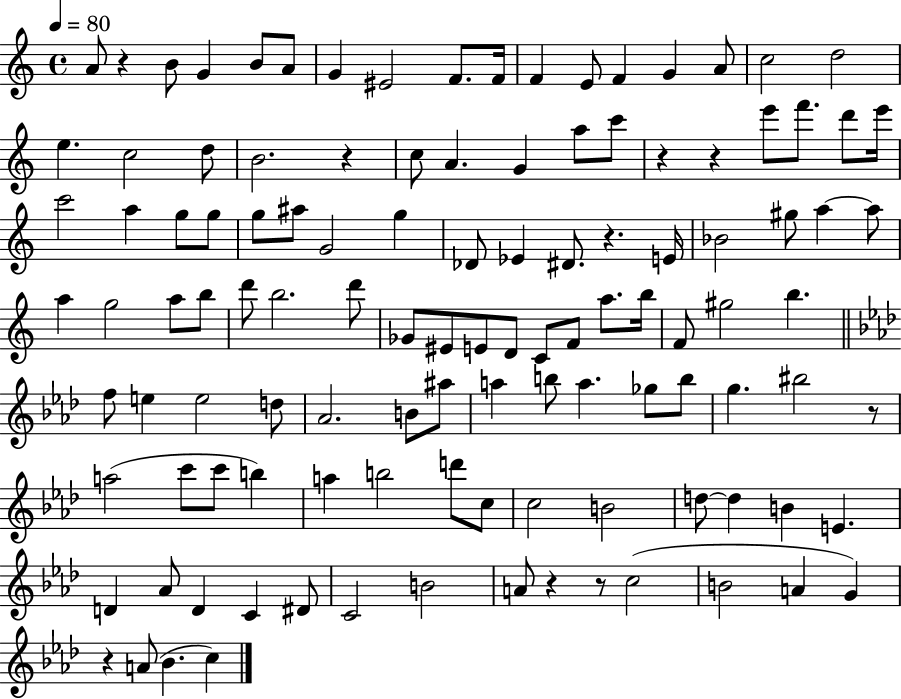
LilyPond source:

{
  \clef treble
  \time 4/4
  \defaultTimeSignature
  \key c \major
  \tempo 4 = 80
  a'8 r4 b'8 g'4 b'8 a'8 | g'4 eis'2 f'8. f'16 | f'4 e'8 f'4 g'4 a'8 | c''2 d''2 | \break e''4. c''2 d''8 | b'2. r4 | c''8 a'4. g'4 a''8 c'''8 | r4 r4 e'''8 f'''8. d'''8 e'''16 | \break c'''2 a''4 g''8 g''8 | g''8 ais''8 g'2 g''4 | des'8 ees'4 dis'8. r4. e'16 | bes'2 gis''8 a''4~ a''8 | \break a''4 g''2 a''8 b''8 | d'''8 b''2. d'''8 | ges'8 eis'8 e'8 d'8 c'8 f'8 a''8. b''16 | f'8 gis''2 b''4. | \break \bar "||" \break \key f \minor f''8 e''4 e''2 d''8 | aes'2. b'8 ais''8 | a''4 b''8 a''4. ges''8 b''8 | g''4. bis''2 r8 | \break a''2( c'''8 c'''8 b''4) | a''4 b''2 d'''8 c''8 | c''2 b'2 | d''8~ d''4 b'4 e'4. | \break d'4 aes'8 d'4 c'4 dis'8 | c'2 b'2 | a'8 r4 r8 c''2( | b'2 a'4 g'4) | \break r4 a'8( bes'4. c''4) | \bar "|."
}